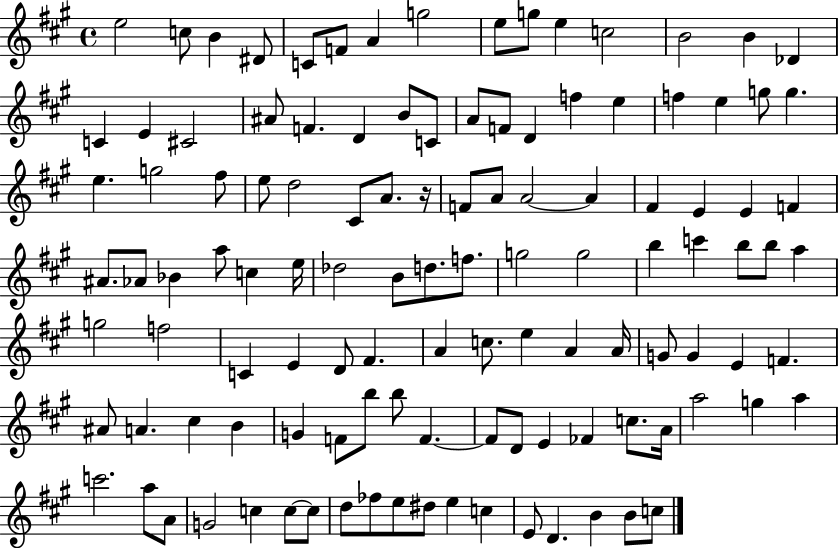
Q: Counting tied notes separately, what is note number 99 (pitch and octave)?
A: A5